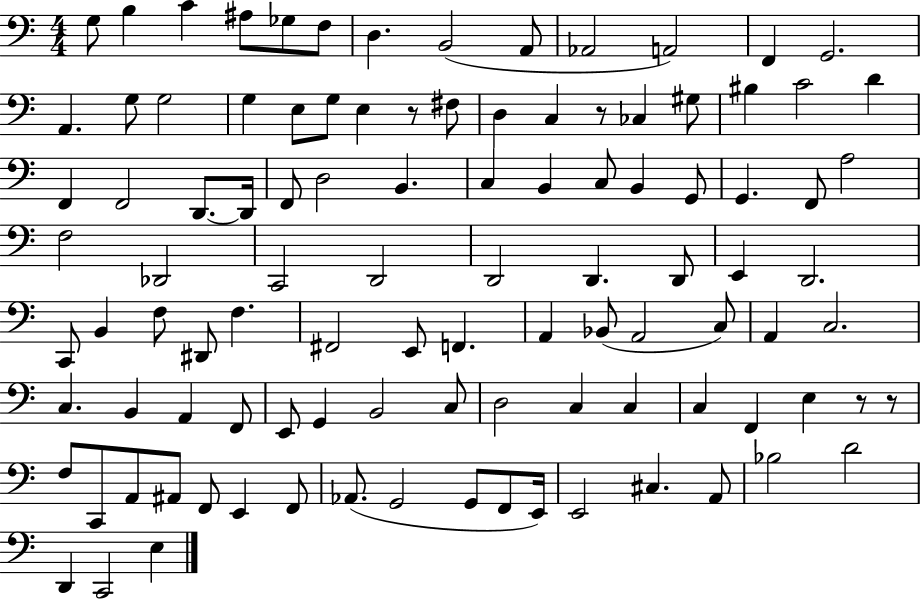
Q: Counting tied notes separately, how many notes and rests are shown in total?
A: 104